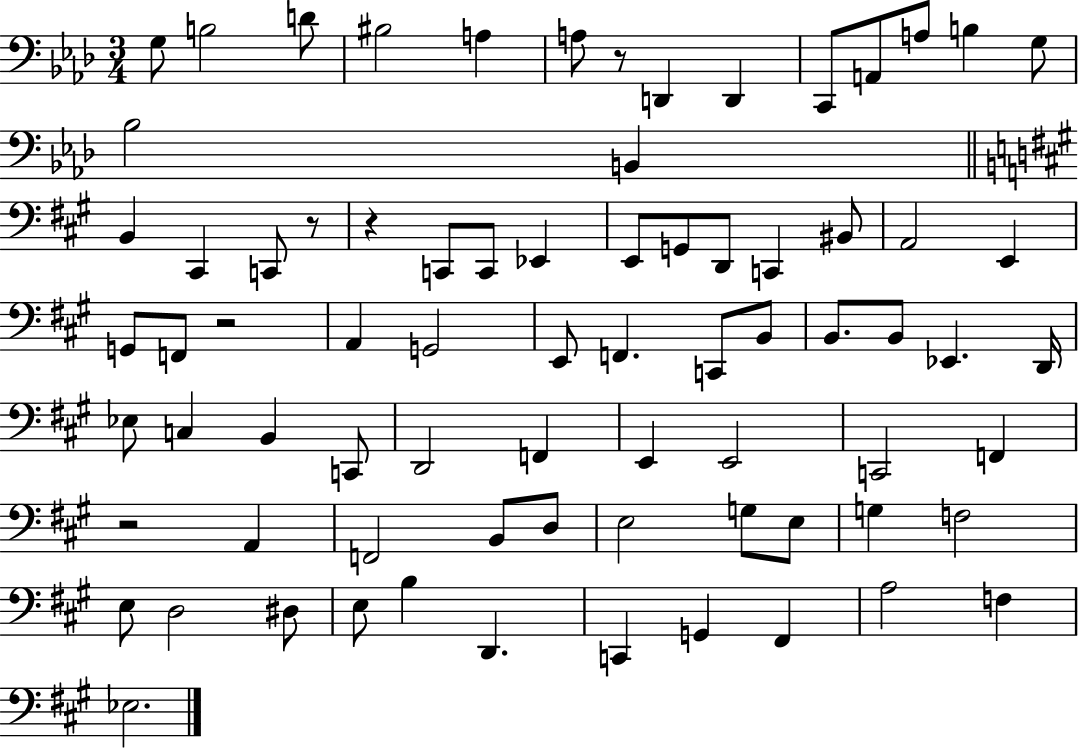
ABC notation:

X:1
T:
M:3/4
L:1/8
K:Ab clef=bass
G, =B,4 =D | ^B,4 =A,2 | =A, z =D,,2 =D,,2 | C,, =A,, =A, =B,2 G, |
B,4 =B,,2 ||
K:A clef=bass
B,,2 C,,2 =C,, z | z2 =C,, =C,, _E,,2 | E,, =G,, D,, =C,,2 ^B,, | A,,4 E,,2 |
=G,, =F,, z4 | A,,2 =G,,4 | E,, =F,,3 =C,, B,, | B,,3/2 B,, _E,,3 D,,/2 |
_E, =C,2 B,,2 =C,, | D,,4 =F,,2 | E,,2 E,,4 | =C,,4 =F,,2 |
z4 A,,2 | =F,,4 B,, D, | E,4 =G, E, | =G,2 =F,4 |
E, D,4 ^D, | E, B,2 D,,3 | =C,,2 =G,,2 F,,2 | A,4 =F,2 |
_E,6 |]